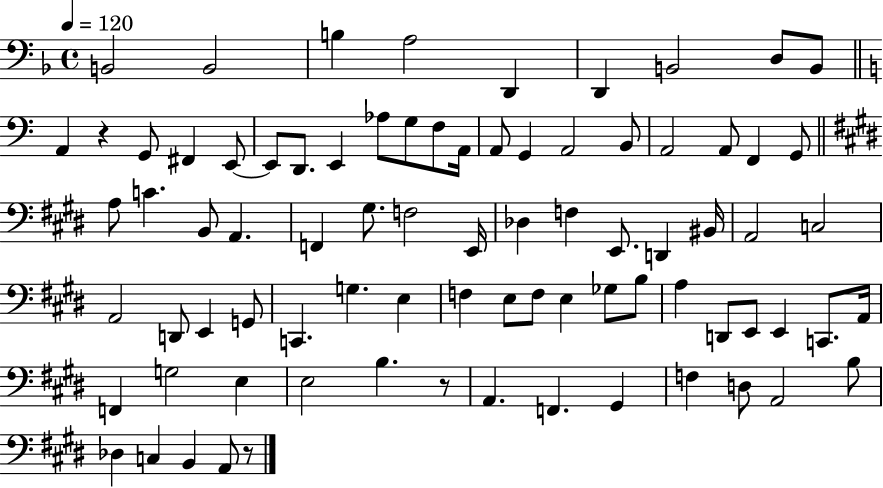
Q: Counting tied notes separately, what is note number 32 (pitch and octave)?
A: A2